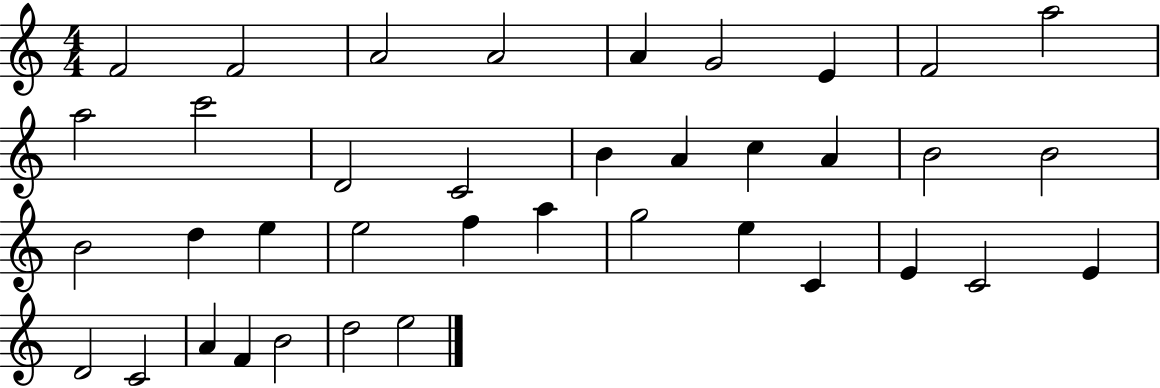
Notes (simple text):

F4/h F4/h A4/h A4/h A4/q G4/h E4/q F4/h A5/h A5/h C6/h D4/h C4/h B4/q A4/q C5/q A4/q B4/h B4/h B4/h D5/q E5/q E5/h F5/q A5/q G5/h E5/q C4/q E4/q C4/h E4/q D4/h C4/h A4/q F4/q B4/h D5/h E5/h